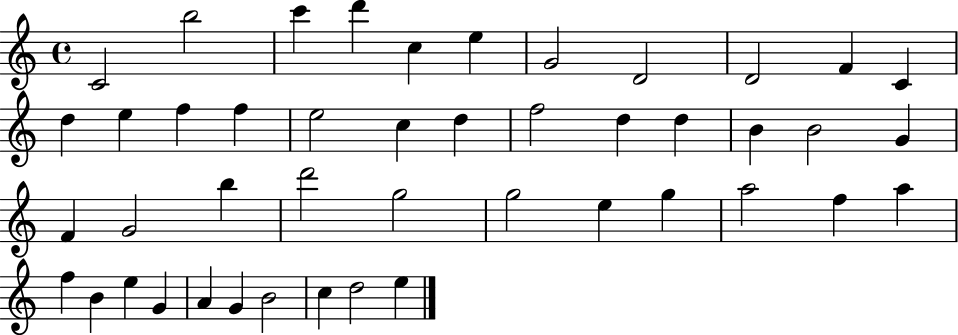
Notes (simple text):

C4/h B5/h C6/q D6/q C5/q E5/q G4/h D4/h D4/h F4/q C4/q D5/q E5/q F5/q F5/q E5/h C5/q D5/q F5/h D5/q D5/q B4/q B4/h G4/q F4/q G4/h B5/q D6/h G5/h G5/h E5/q G5/q A5/h F5/q A5/q F5/q B4/q E5/q G4/q A4/q G4/q B4/h C5/q D5/h E5/q